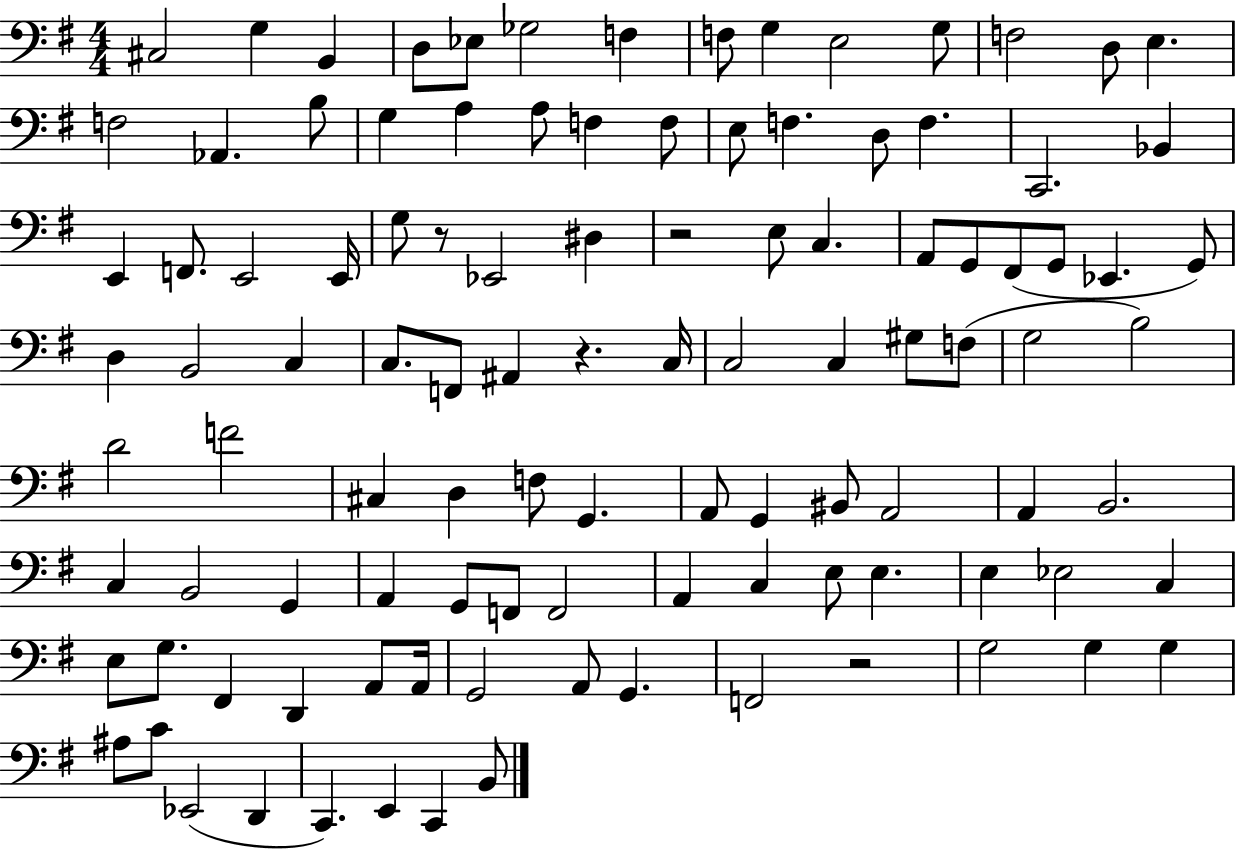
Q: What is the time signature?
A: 4/4